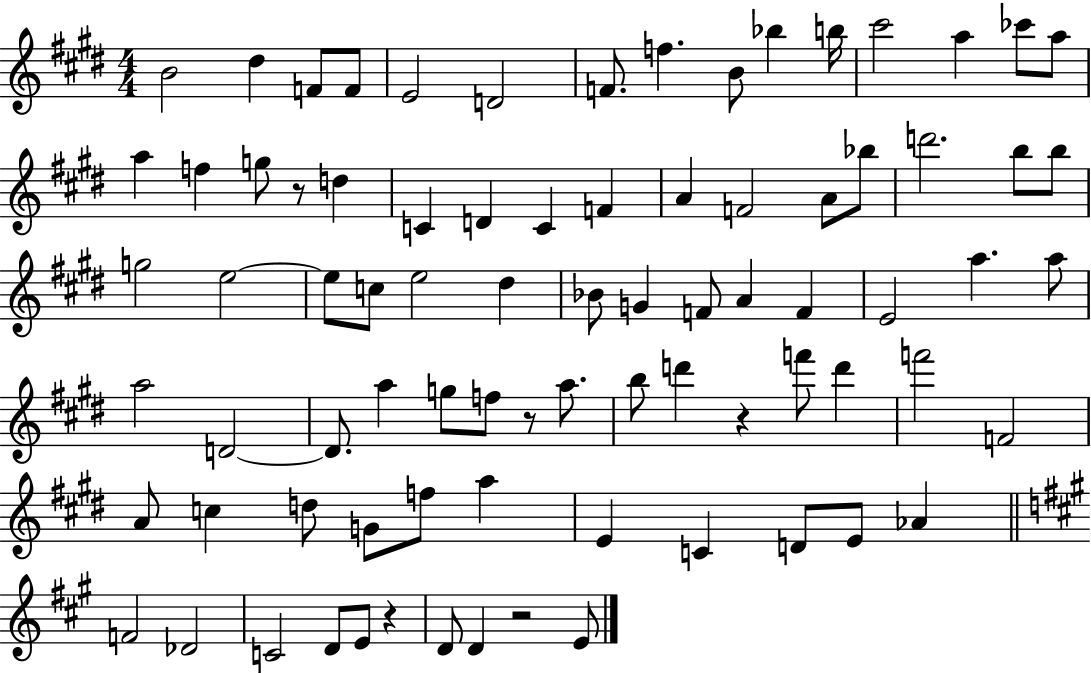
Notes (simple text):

B4/h D#5/q F4/e F4/e E4/h D4/h F4/e. F5/q. B4/e Bb5/q B5/s C#6/h A5/q Cb6/e A5/e A5/q F5/q G5/e R/e D5/q C4/q D4/q C4/q F4/q A4/q F4/h A4/e Bb5/e D6/h. B5/e B5/e G5/h E5/h E5/e C5/e E5/h D#5/q Bb4/e G4/q F4/e A4/q F4/q E4/h A5/q. A5/e A5/h D4/h D4/e. A5/q G5/e F5/e R/e A5/e. B5/e D6/q R/q F6/e D6/q F6/h F4/h A4/e C5/q D5/e G4/e F5/e A5/q E4/q C4/q D4/e E4/e Ab4/q F4/h Db4/h C4/h D4/e E4/e R/q D4/e D4/q R/h E4/e